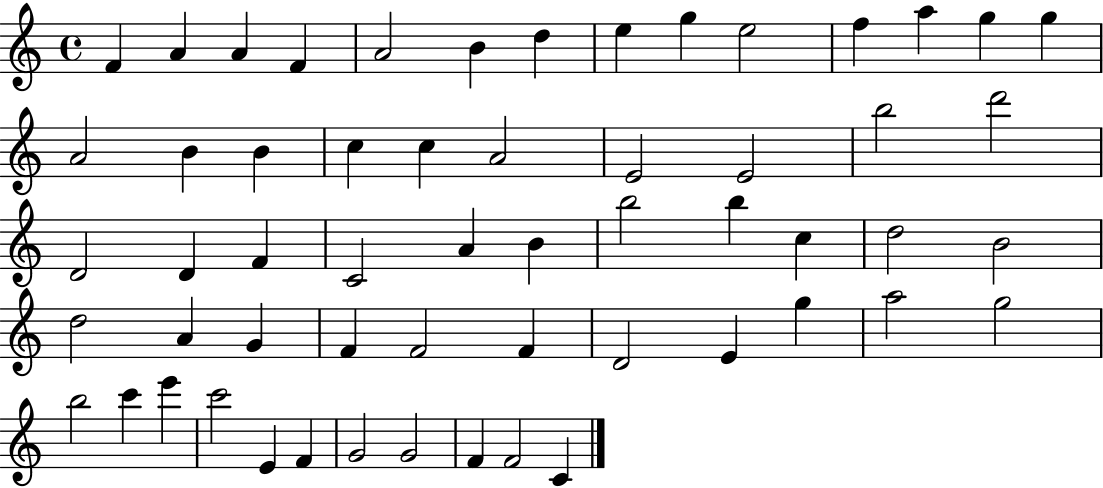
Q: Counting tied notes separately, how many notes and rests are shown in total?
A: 57